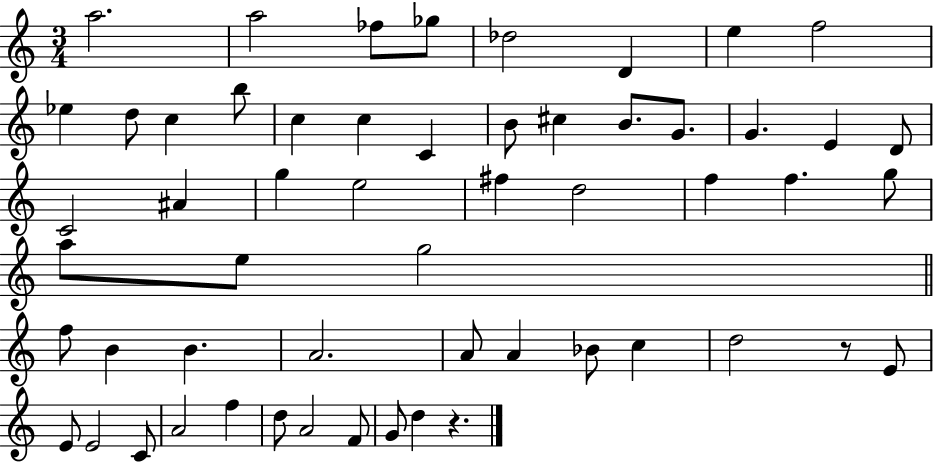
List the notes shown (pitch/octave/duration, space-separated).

A5/h. A5/h Fb5/e Gb5/e Db5/h D4/q E5/q F5/h Eb5/q D5/e C5/q B5/e C5/q C5/q C4/q B4/e C#5/q B4/e. G4/e. G4/q. E4/q D4/e C4/h A#4/q G5/q E5/h F#5/q D5/h F5/q F5/q. G5/e A5/e E5/e G5/h F5/e B4/q B4/q. A4/h. A4/e A4/q Bb4/e C5/q D5/h R/e E4/e E4/e E4/h C4/e A4/h F5/q D5/e A4/h F4/e G4/e D5/q R/q.